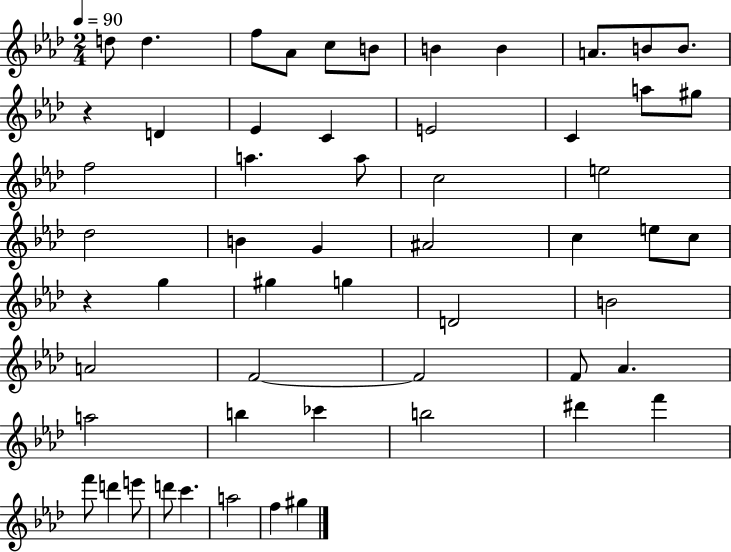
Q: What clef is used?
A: treble